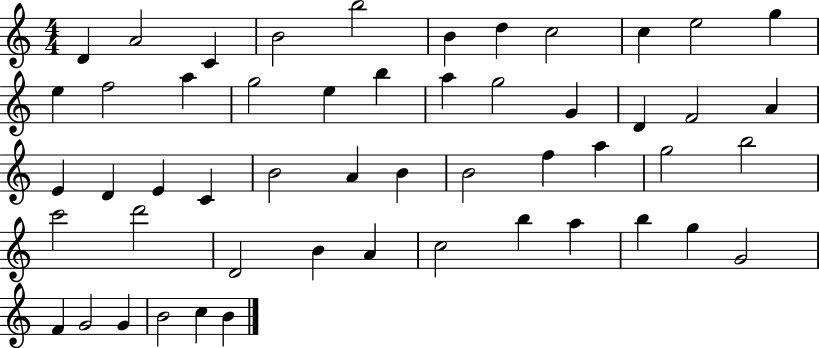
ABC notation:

X:1
T:
M:4/4
L:1/8
K:C
D2 A4 C2 | B4 b4 | B2 d2 c4 | c2 e4 g2 |
e2 f4 a2 | g4 e2 b2 | a2 g4 G2 | D2 F4 A2 |
E2 D2 E2 C2 | B4 A2 B2 | B4 f2 a2 | g4 b4 |
c'4 d'4 | D4 B2 A2 | c4 b2 a2 | b2 g2 G4 |
F2 G4 G2 | B4 c2 B2 |]